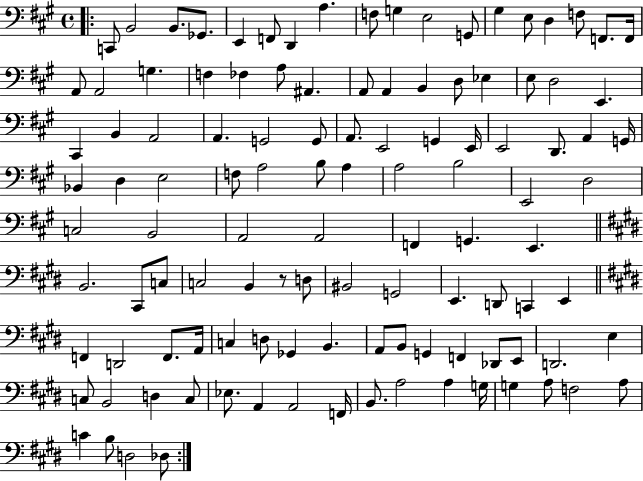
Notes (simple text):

C2/e B2/h B2/e. Gb2/e. E2/q F2/e D2/q A3/q. F3/e G3/q E3/h G2/e G#3/q E3/e D3/q F3/e F2/e. F2/s A2/e A2/h G3/q. F3/q Fb3/q A3/e A#2/q. A2/e A2/q B2/q D3/e Eb3/q E3/e D3/h E2/q. C#2/q B2/q A2/h A2/q. G2/h G2/e A2/e. E2/h G2/q E2/s E2/h D2/e. A2/q G2/s Bb2/q D3/q E3/h F3/e A3/h B3/e A3/q A3/h B3/h E2/h D3/h C3/h B2/h A2/h A2/h F2/q G2/q. E2/q. B2/h. C#2/e C3/e C3/h B2/q R/e D3/e B#2/h G2/h E2/q. D2/e C2/q E2/q F2/q D2/h F2/e. A2/s C3/q D3/e Gb2/q B2/q. A2/e B2/e G2/q F2/q Db2/e E2/e D2/h. E3/q C3/e B2/h D3/q C3/e Eb3/e. A2/q A2/h F2/s B2/e. A3/h A3/q G3/s G3/q A3/e F3/h A3/e C4/q B3/e D3/h Db3/e